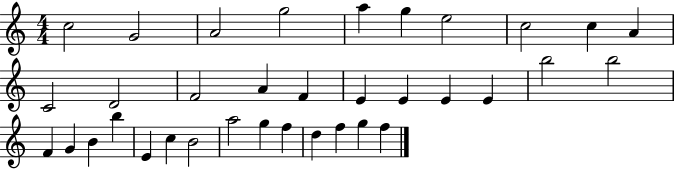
X:1
T:
M:4/4
L:1/8
K:C
c4 G4 | A4 g4 | a2 g2 e4 | c4 c2 A2 |
C4 D4 | F4 A2 F2 | E2 E2 E2 E2 | b4 b4 |
F2 G2 B2 b2 | E2 c2 B4 | a4 g2 f2 | d2 f2 g2 f2 |]